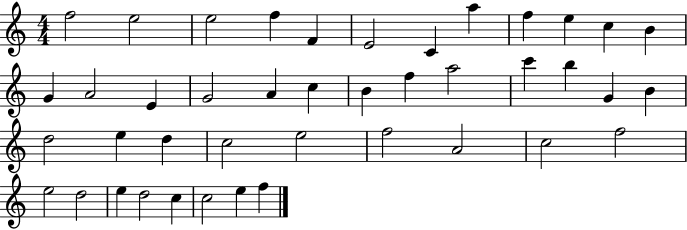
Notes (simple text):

F5/h E5/h E5/h F5/q F4/q E4/h C4/q A5/q F5/q E5/q C5/q B4/q G4/q A4/h E4/q G4/h A4/q C5/q B4/q F5/q A5/h C6/q B5/q G4/q B4/q D5/h E5/q D5/q C5/h E5/h F5/h A4/h C5/h F5/h E5/h D5/h E5/q D5/h C5/q C5/h E5/q F5/q